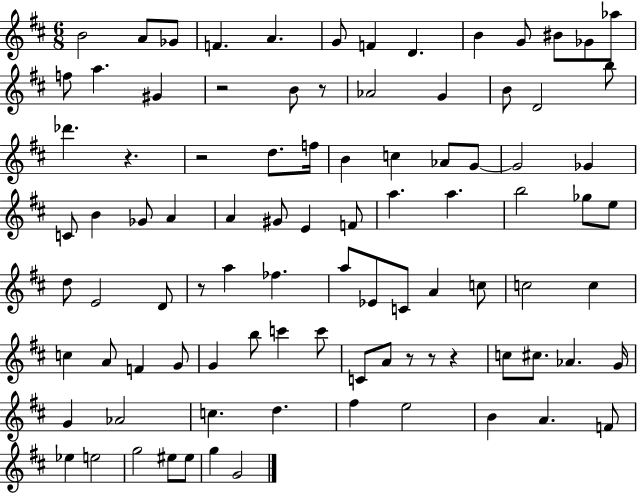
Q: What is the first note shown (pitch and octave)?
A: B4